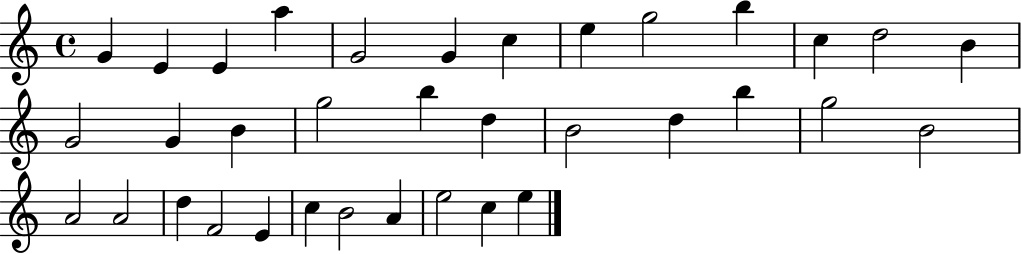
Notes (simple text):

G4/q E4/q E4/q A5/q G4/h G4/q C5/q E5/q G5/h B5/q C5/q D5/h B4/q G4/h G4/q B4/q G5/h B5/q D5/q B4/h D5/q B5/q G5/h B4/h A4/h A4/h D5/q F4/h E4/q C5/q B4/h A4/q E5/h C5/q E5/q